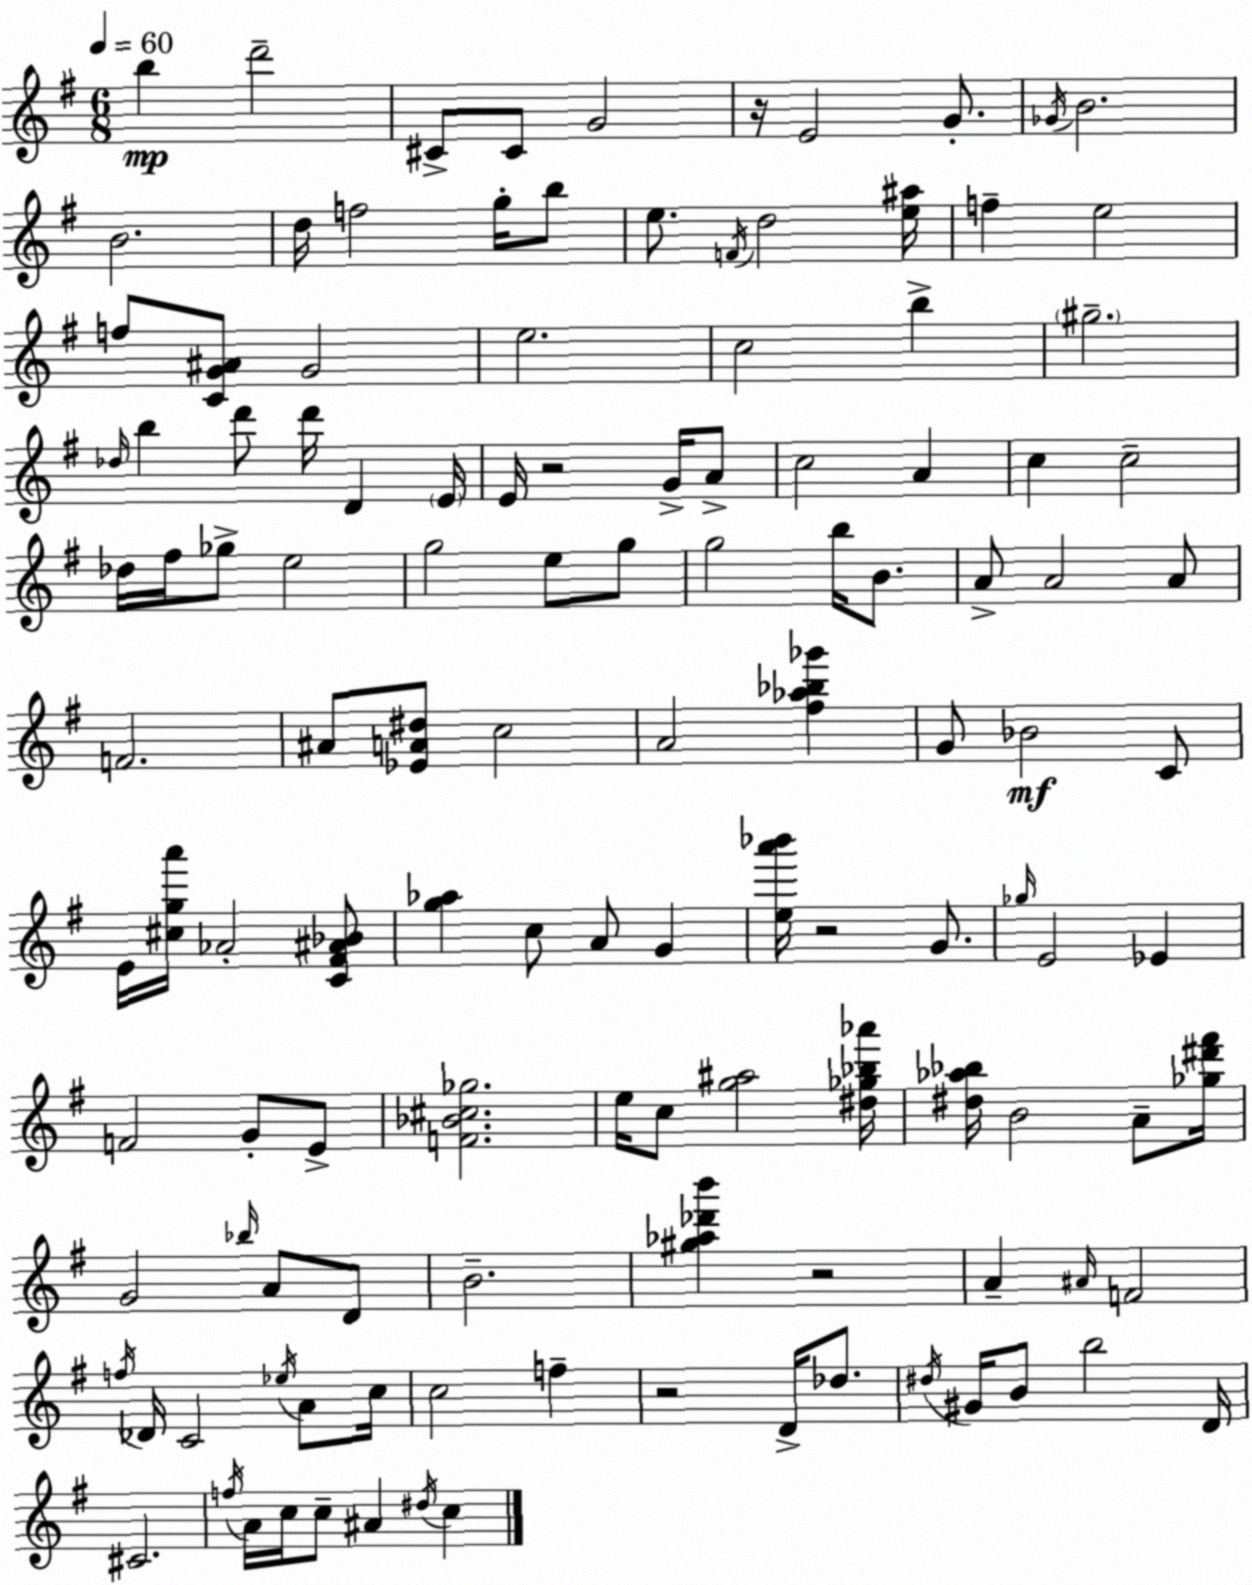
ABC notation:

X:1
T:
M:6/8
L:1/8
Q:1/4=60
K:G
!mp!b2 !tenuto!d'4 | !accent!^C ^C G4 | z/2 E4 .G3/2 | {/_G/2} B6 |
B6 | d/2 =f4 .g/2 b | e3/2 {/=F/2} d4 [e^a]/2 | !tenuto!=f2 e4 |
=f [CG^A] G4 | e6 | c4 !accent!b2 | !tenuto!^g6 |
{_d/2} b2 =d' =d'/2 =D2 E/2 | E/2 z4 !accent!G/2 !accent!A | c4 A2 | c2 !tenuto!c4 |
_d/2 f/2 !accent!_g e4 | g4 e g | g4 b/2 B3/2 | !accent!A A4 A |
=F6 | ^A [_E=A^d] c4 | A4 [f_a_b_g']2 | G !mf!_B4 C |
E/2 [^cga']/2 ._A4 [=CF^A_B] | [g_a]2 c =A G2 | [ea'_b']/2 z4 G3/2 | {_g/2} E4 _E2 |
=F4 .G !accent!E | [=F_B^c_g]6 | e/2 c [g^a]4 [^d_g_b_a']/2 | [^d_a_b]/2 =B4 !tenuto!=A [_g^d'f']/2 |
G4 {_b/2} A D | !tenuto!B6 | [^g_a_d'b']2 z4 | !tenuto!A2 {^A/2} =F4 |
{/=f/2} _D/2 C4 {/_e/2} A c/2 | c4 !tenuto!=f2 | z4 !accent!D/2 _d3/2 | {/^d/2} ^G/2 B b4 =D/2 |
^C6 | {/=f/2} A/2 c/2 !tenuto!c ^A2 {/^d/2} c2 |]